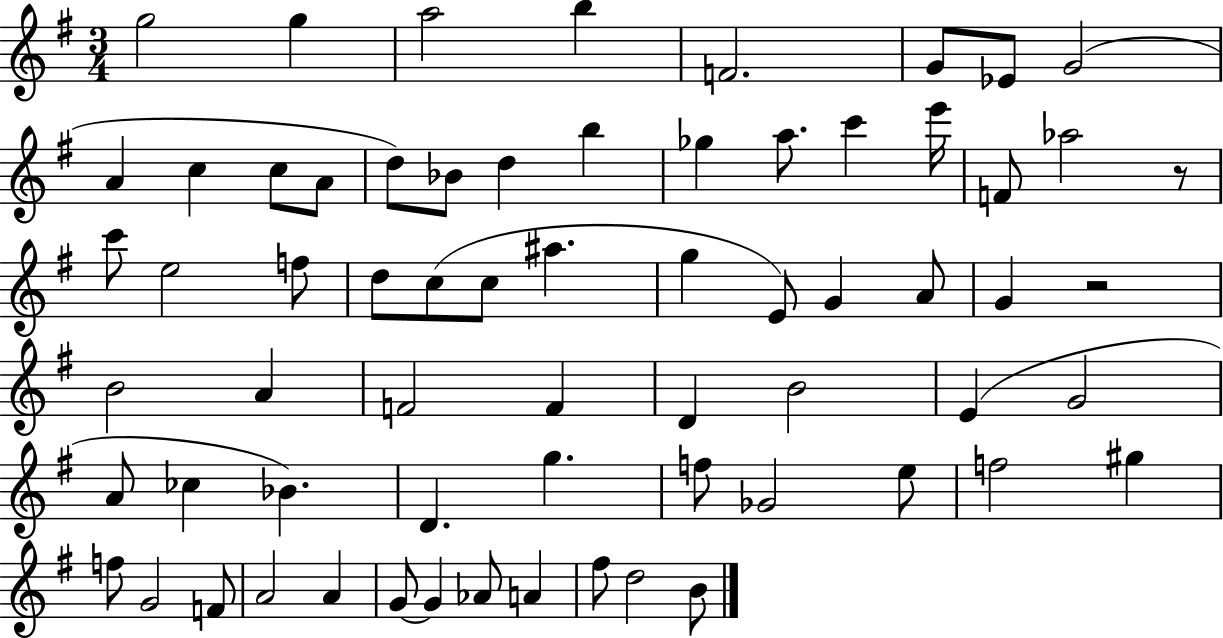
G5/h G5/q A5/h B5/q F4/h. G4/e Eb4/e G4/h A4/q C5/q C5/e A4/e D5/e Bb4/e D5/q B5/q Gb5/q A5/e. C6/q E6/s F4/e Ab5/h R/e C6/e E5/h F5/e D5/e C5/e C5/e A#5/q. G5/q E4/e G4/q A4/e G4/q R/h B4/h A4/q F4/h F4/q D4/q B4/h E4/q G4/h A4/e Cb5/q Bb4/q. D4/q. G5/q. F5/e Gb4/h E5/e F5/h G#5/q F5/e G4/h F4/e A4/h A4/q G4/e G4/q Ab4/e A4/q F#5/e D5/h B4/e